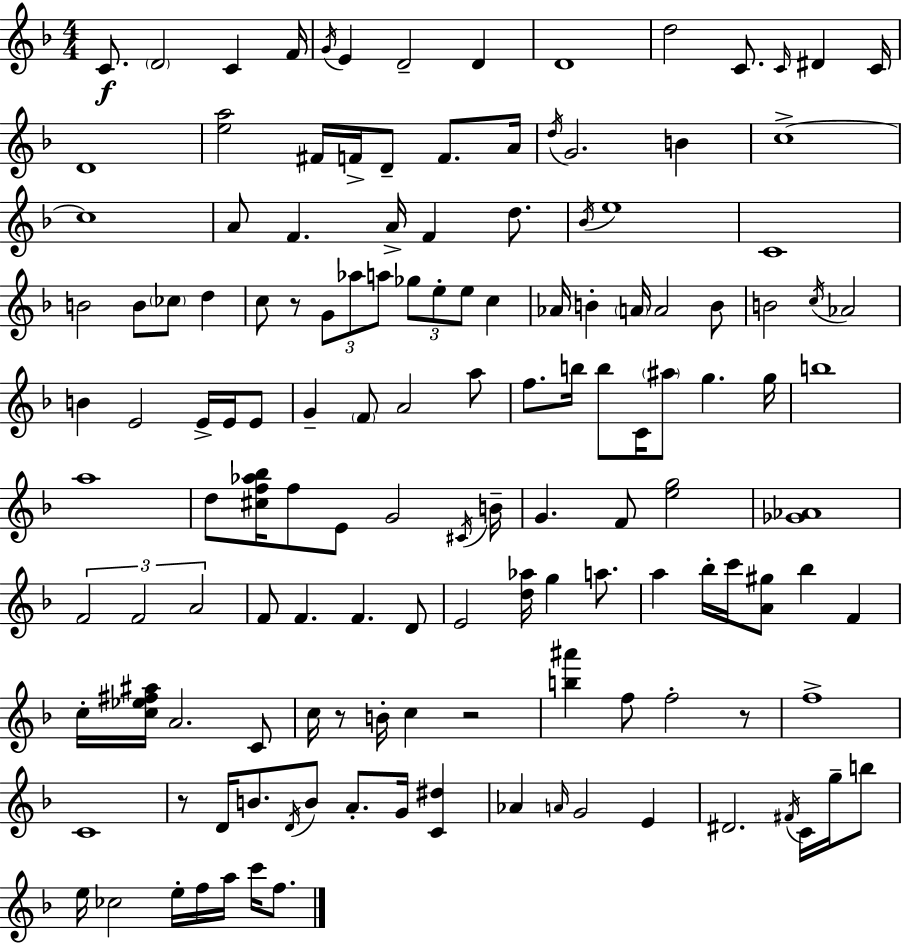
C4/e. D4/h C4/q F4/s {G4/s} E4/q D4/h D4/q D4/w D5/h C4/e. {C4/s} D#4/q C4/s D4/w [E5,A5]/h F#4/s F4/s D4/e F4/e. A4/s {D5/s} G4/h. B4/q C5/w C5/w A4/e F4/q. A4/s F4/q D5/e. {Bb4/s} E5/w C4/w B4/h B4/e Cb5/e D5/q C5/e R/e 3(G4/e Ab5/e A5/e) 3(Gb5/e E5/e E5/e) C5/q Ab4/s B4/q A4/s A4/h B4/e B4/h {C5/s} Ab4/h B4/q E4/h E4/s E4/s E4/e G4/q F4/e A4/h A5/e F5/e. B5/s B5/e C4/s A#5/e G5/q. G5/s B5/w A5/w D5/e [C#5,F5,Ab5,Bb5]/s F5/e E4/e G4/h {C#4/s} B4/s G4/q. F4/e [E5,G5]/h [Gb4,Ab4]/w 3(F4/h F4/h A4/h) F4/e F4/q. F4/q. D4/e E4/h [D5,Ab5]/s G5/q A5/e. A5/q Bb5/s C6/s [A4,G#5]/e Bb5/q F4/q C5/s [C5,Eb5,F#5,A#5]/s A4/h. C4/e C5/s R/e B4/s C5/q R/h [B5,A#6]/q F5/e F5/h R/e F5/w C4/w R/e D4/s B4/e. {D4/s} B4/e A4/e. G4/s [C4,D#5]/q Ab4/q {A4/s} G4/h E4/q D#4/h. {F#4/s} C4/s G5/s B5/e E5/s Cb5/h E5/s F5/s A5/s C6/s F5/e.